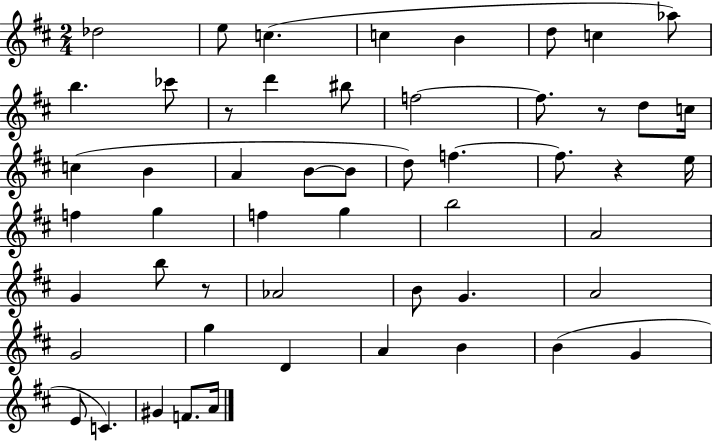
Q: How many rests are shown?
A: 4